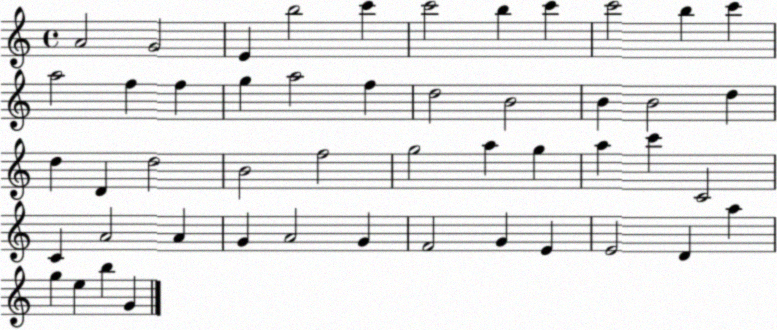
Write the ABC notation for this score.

X:1
T:
M:C
L:1/8
K:C
A4 G4 | E2 b4 c'2 | c'4 b2 c'2 | c'4 b2 c'2 |
a4 f2 f2 | g2 a4 f2 | d4 B4 | B2 B4 d2 |
d2 D2 d4 | B4 f4 | g4 a2 g2 | a2 c'2 C4 |
C2 A4 A2 | G2 A4 G2 | F4 G2 E2 | E4 D2 a2 |
g2 e2 b2 G2 |]